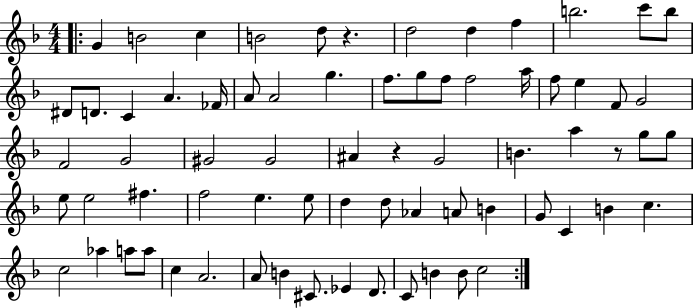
{
  \clef treble
  \numericTimeSignature
  \time 4/4
  \key f \major
  \repeat volta 2 { \bar ".|:" g'4 b'2 c''4 | b'2 d''8 r4. | d''2 d''4 f''4 | b''2. c'''8 b''8 | \break dis'8 d'8. c'4 a'4. fes'16 | a'8 a'2 g''4. | f''8. g''8 f''8 f''2 a''16 | f''8 e''4 f'8 g'2 | \break f'2 g'2 | gis'2 gis'2 | ais'4 r4 g'2 | b'4. a''4 r8 g''8 g''8 | \break e''8 e''2 fis''4. | f''2 e''4. e''8 | d''4 d''8 aes'4 a'8 b'4 | g'8 c'4 b'4 c''4. | \break c''2 aes''4 a''8 a''8 | c''4 a'2. | a'8 b'4 cis'8. ees'4 d'8. | c'8 b'4 b'8 c''2 | \break }
}